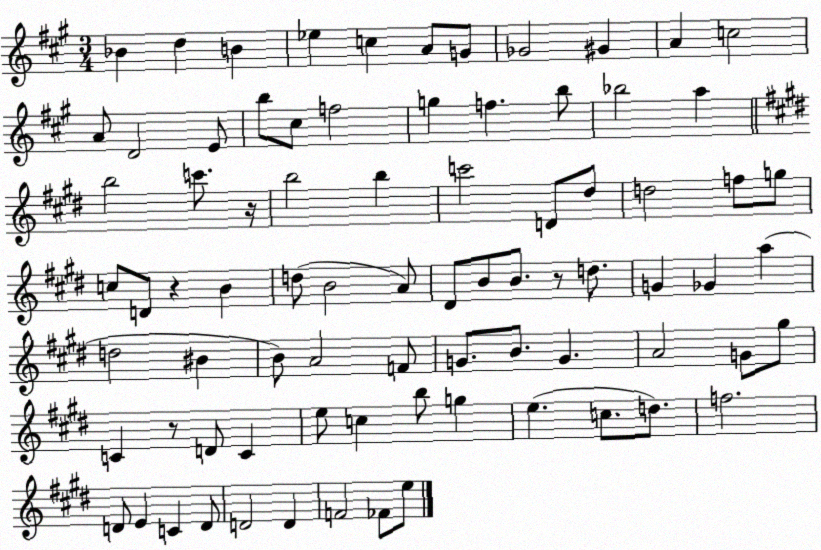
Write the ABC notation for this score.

X:1
T:
M:3/4
L:1/8
K:A
_B2 d2 =B2 | _e2 =c2 A =G | _G4 ^G2 | A2 =c4 |
A D4 E | b c =f4 | =g2 =f3 b | _b4 a2 ||
K:E
b4 =c'3/2 z/2 | b4 b2 | =c'4 =D ^d | =d4 =f =g |
=c =D z2 B2 | (=d B4 A) | D B B3/2 z =d3/2 | =G2 _G2 (a2 |
=d4 ^B2 | B) A4 =F | =G3/2 B3/2 =G3 | A4 =G ^g |
=C2 z =D =C2 | e =c2 b =g2 | (e3 =c3/2 =d3/2) | =f6 |
=D E2 =C2 =D | =D4 =D2 | =F4 _F e |]